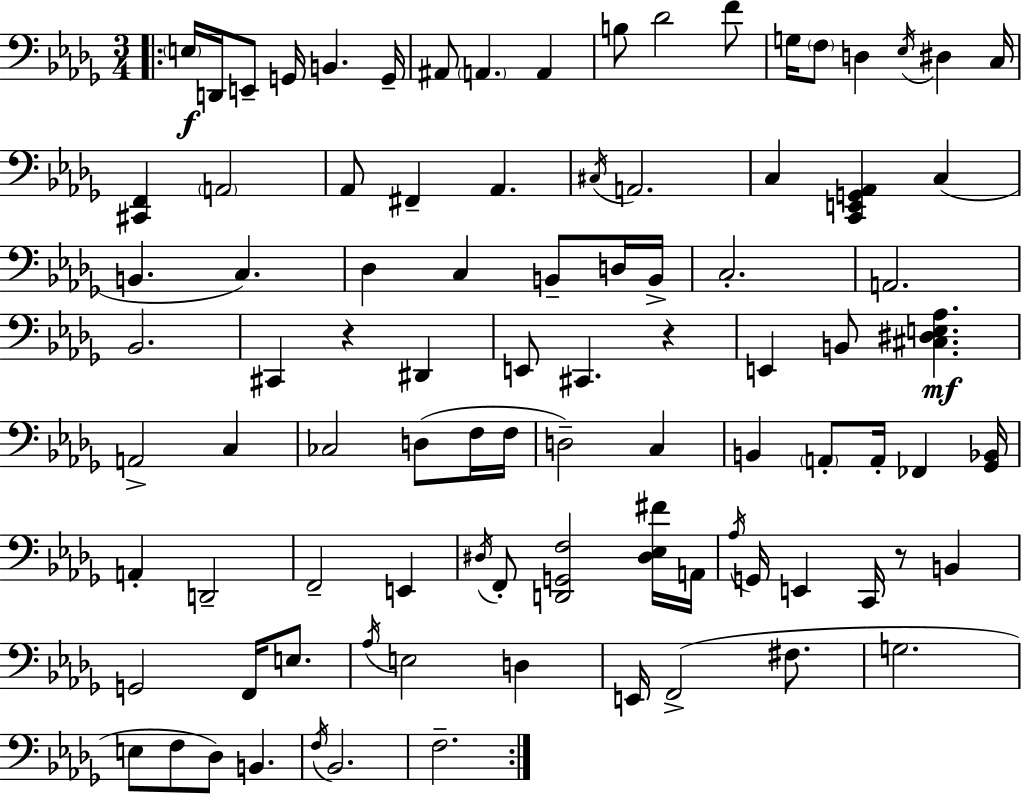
{
  \clef bass
  \numericTimeSignature
  \time 3/4
  \key bes \minor
  \repeat volta 2 { \bar ".|:" \parenthesize e16\f d,16 e,8-- g,16 b,4. g,16-- | ais,8 \parenthesize a,4. a,4 | b8 des'2 f'8 | g16 \parenthesize f8 d4 \acciaccatura { ees16 } dis4 c16 | \break <cis, f,>4 \parenthesize a,2 | aes,8 fis,4-- aes,4. | \acciaccatura { cis16 } a,2. | c4 <c, e, g, aes,>4 c4( | \break b,4. c4.) | des4 c4 b,8-- d16 b,16-> | c2.-. | a,2. | \break bes,2. | cis,4 r4 dis,4 | e,8 cis,4. r4 | e,4 b,8 <cis dis e aes>4.\mf | \break a,2-> c4 | ces2 d8( f16 f16 | d2--) c4 | b,4 \parenthesize a,8-. a,16-. fes,4 <ges, bes,>16 | \break a,4-. d,2-- | f,2-- e,4 | \acciaccatura { dis16 } f,8-. <d, g, f>2 <dis ees fis'>16 a,16 | \acciaccatura { aes16 } g,16 e,4 c,16 r8 b,4 | \break g,2 f,16 e8. | \acciaccatura { aes16 } e2 d4 | e,16 f,2->( fis8. | g2. | \break e8 f8 des8) b,4. | \acciaccatura { f16 } bes,2. | f2.-- | }
}